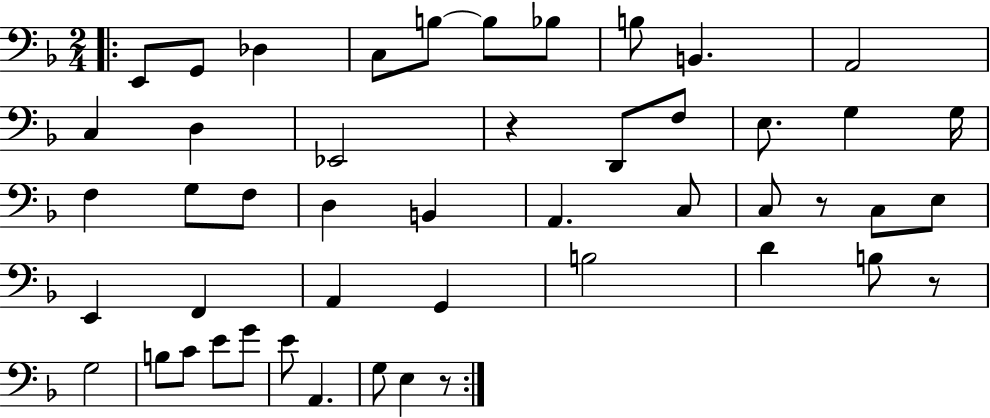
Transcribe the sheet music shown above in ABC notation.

X:1
T:
M:2/4
L:1/8
K:F clef=bass
|: E,, G,, _D,2 | C, =B,- =B, _B, | =B, =B,,3 | A,,4 |
C,2 D,2 | _E,,4 | z2 D,, F, | E,3/2 G,2 G,/2 |
F,2 G, F, | D,2 =B,,2 | A,,3 C, | C, z C, E, |
E,,2 F,,2 | A,,2 G,,2 | =B,4 | D2 =B, z |
G,4 | =B, C E G | E A,,3 | G, E,2 z :|